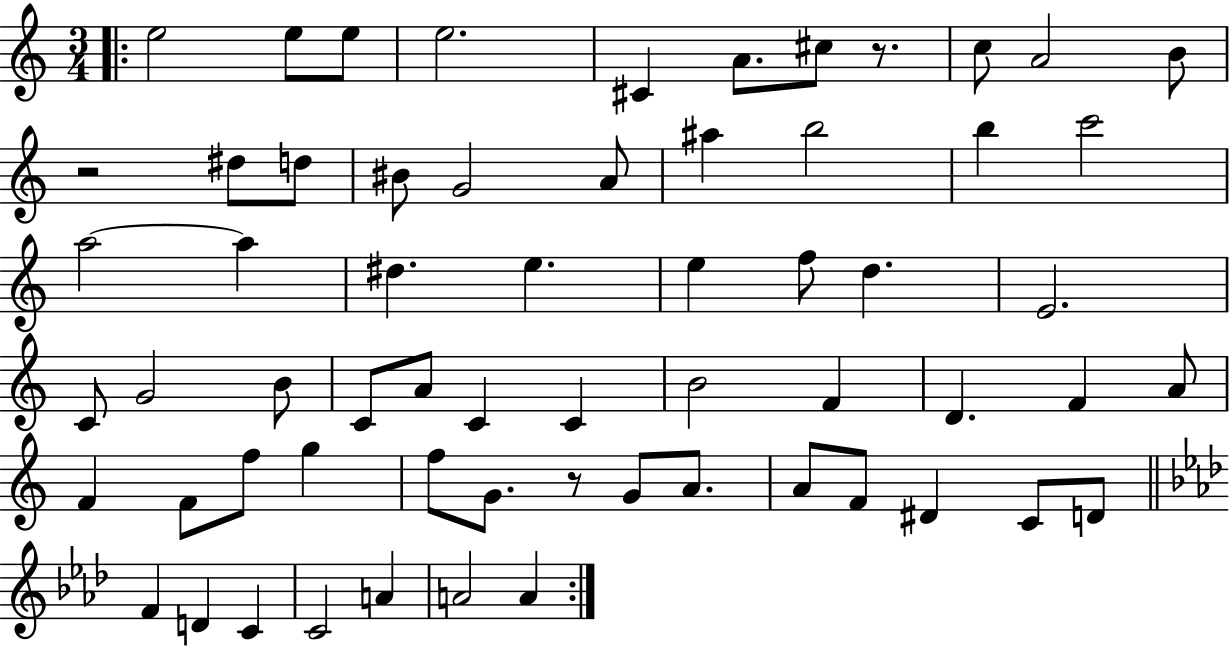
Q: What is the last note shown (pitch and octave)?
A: A4